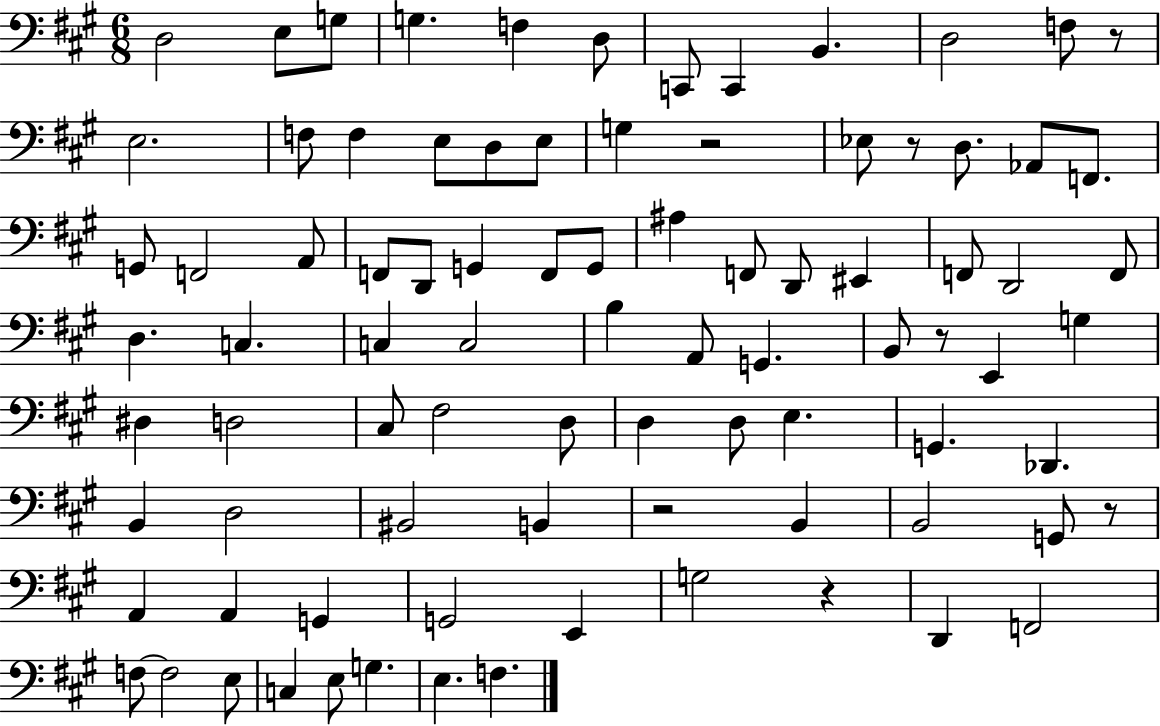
{
  \clef bass
  \numericTimeSignature
  \time 6/8
  \key a \major
  d2 e8 g8 | g4. f4 d8 | c,8 c,4 b,4. | d2 f8 r8 | \break e2. | f8 f4 e8 d8 e8 | g4 r2 | ees8 r8 d8. aes,8 f,8. | \break g,8 f,2 a,8 | f,8 d,8 g,4 f,8 g,8 | ais4 f,8 d,8 eis,4 | f,8 d,2 f,8 | \break d4. c4. | c4 c2 | b4 a,8 g,4. | b,8 r8 e,4 g4 | \break dis4 d2 | cis8 fis2 d8 | d4 d8 e4. | g,4. des,4. | \break b,4 d2 | bis,2 b,4 | r2 b,4 | b,2 g,8 r8 | \break a,4 a,4 g,4 | g,2 e,4 | g2 r4 | d,4 f,2 | \break f8~ f2 e8 | c4 e8 g4. | e4. f4. | \bar "|."
}